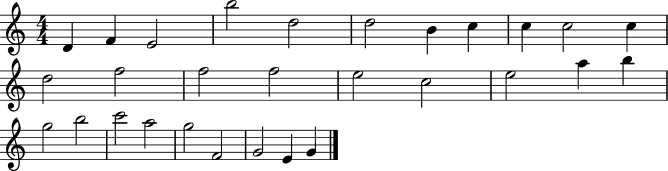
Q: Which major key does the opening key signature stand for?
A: C major